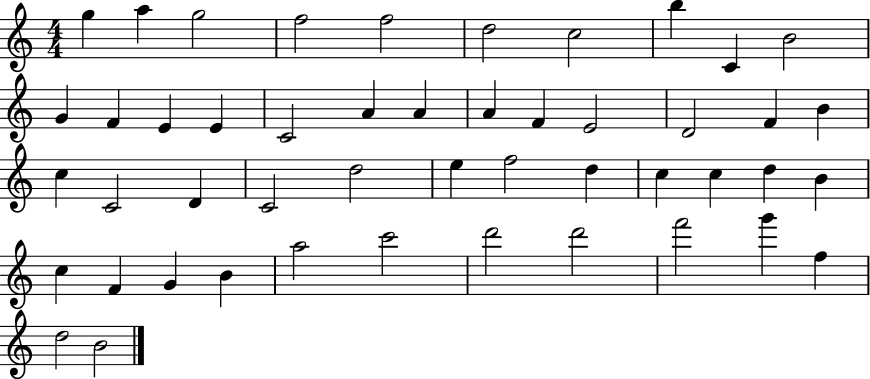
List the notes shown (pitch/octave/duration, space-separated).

G5/q A5/q G5/h F5/h F5/h D5/h C5/h B5/q C4/q B4/h G4/q F4/q E4/q E4/q C4/h A4/q A4/q A4/q F4/q E4/h D4/h F4/q B4/q C5/q C4/h D4/q C4/h D5/h E5/q F5/h D5/q C5/q C5/q D5/q B4/q C5/q F4/q G4/q B4/q A5/h C6/h D6/h D6/h F6/h G6/q F5/q D5/h B4/h